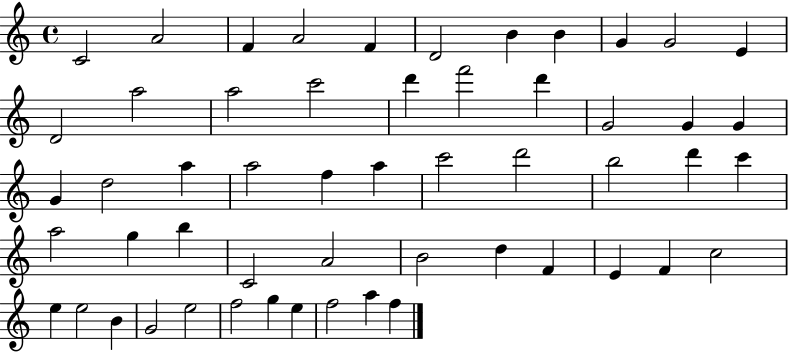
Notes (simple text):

C4/h A4/h F4/q A4/h F4/q D4/h B4/q B4/q G4/q G4/h E4/q D4/h A5/h A5/h C6/h D6/q F6/h D6/q G4/h G4/q G4/q G4/q D5/h A5/q A5/h F5/q A5/q C6/h D6/h B5/h D6/q C6/q A5/h G5/q B5/q C4/h A4/h B4/h D5/q F4/q E4/q F4/q C5/h E5/q E5/h B4/q G4/h E5/h F5/h G5/q E5/q F5/h A5/q F5/q